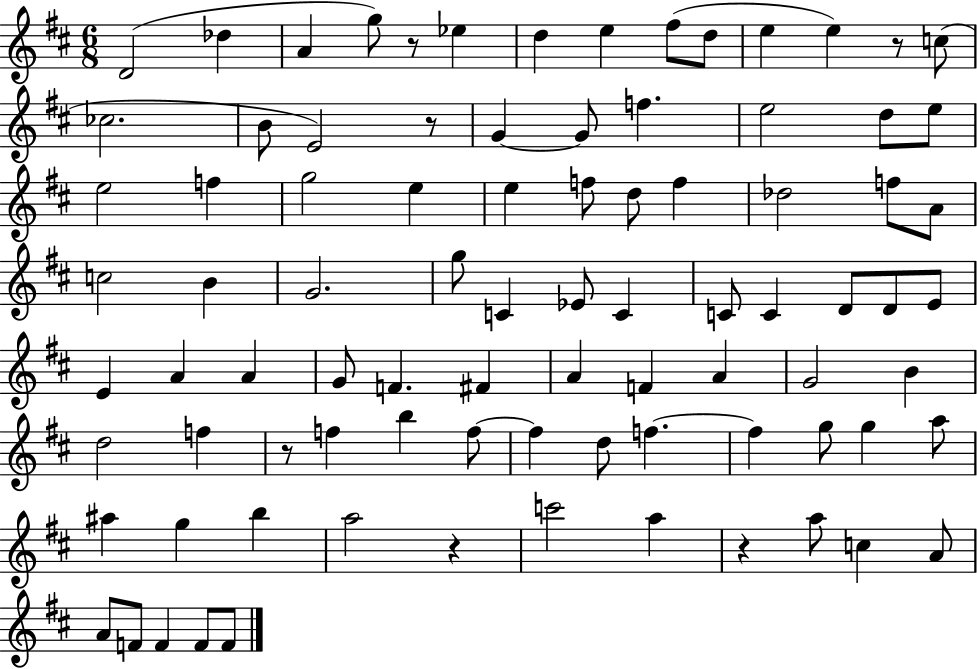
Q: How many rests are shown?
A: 6